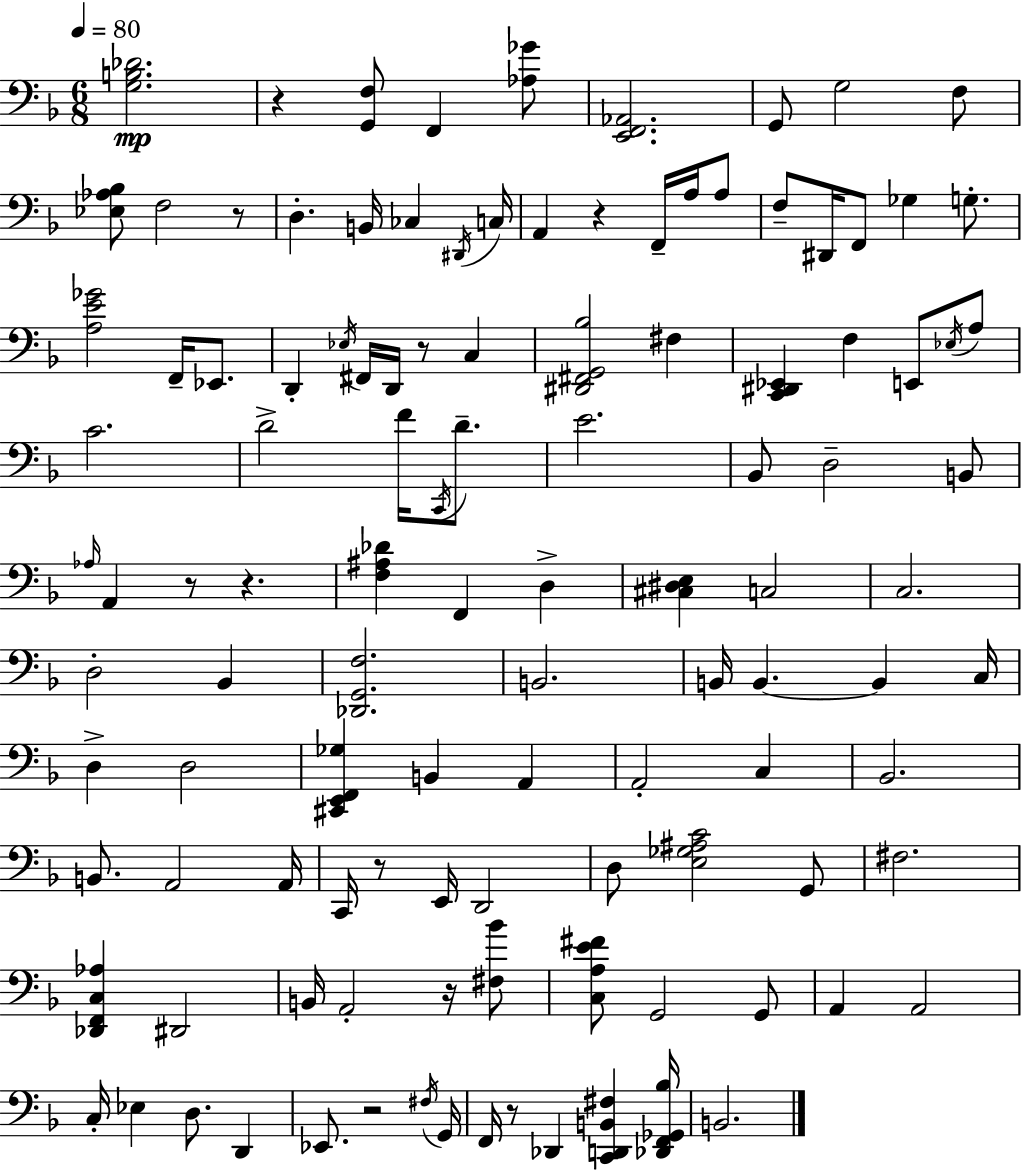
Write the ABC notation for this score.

X:1
T:
M:6/8
L:1/8
Q:1/4=80
K:F clef=bass
!mp![G,=B,_D]6 | z2 [G,,F,] F,,2 [_A,_G] | [E,,F,,_A,,]6 | G,, G,4 F, |
[_E,_A,B,] F,4 z | .D,3 =B,,/2 _C,2 {/^D,,/2} =C,/2 | A,,2 z2 !tenuto!F,,/2 A,/2 A, | !tenuto!F, ^D,,/2 F,, _G,2 .=G,3/2 |
[A,E_G]4 !tenuto!F,,/2 _E,,3/2 | .D,,2 {/_E,/2} ^F,,/2 D,,/2 z C,2 | [^D,,^F,,G,,B,]4 ^F,2 | [C,,^D,,_E,,]2 F,2 =E,, {/_E,/2} A, |
C6 | !accent!D4 F/2 {/C,,/2} !tenuto!D3/2 | E6 | B,, !tenuto!D,4 =B,, |
{_A,/2} =A,,2 z z3 | [F,^A,_D]2 F,,2 !accent!=D,2 | [^C,^D,E,]2 =C,4 | C,6 |
.D,4 B,,2 | [_D,,G,,F,]6 | =B,,6 | =B,,/2 =B,,3- =B,,2 C,/2 |
!accent!D,2 D,4 | [^C,,E,,F,,_G,]2 =B,,2 A,,2 | .A,,4 C,2 | B,,6 |
=B,,3/2 A,,4 A,,/2 | C,,/2 z E,,/2 D,,4 | D, [E,_G,^A,C]4 =G,, | ^F,6 |
[_D,,F,,C,_A,]2 ^D,,4 | =B,,/2 .A,,4 z/2 [^F,_B] | [C,A,E^F] G,,4 G,, | A,,2 A,,4 |
.C,/2 _E,2 D,3/2 D,,2 | _E,,3/2 z4 {/^F,/2} G,,/2 | F,,/2 z _D,,2 [C,,=D,,=B,,^F,]2 [_D,,=F,,_G,,_B,]/2 | =B,,6 |]